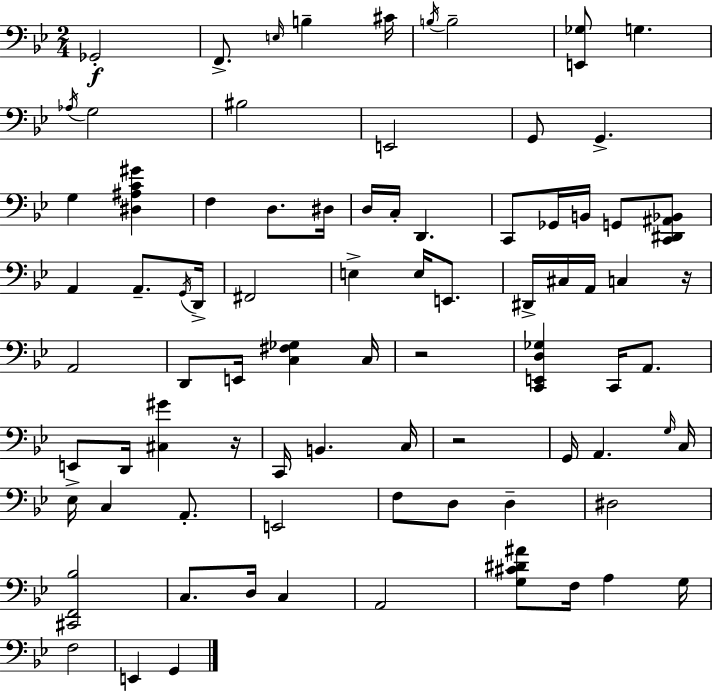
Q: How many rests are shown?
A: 4